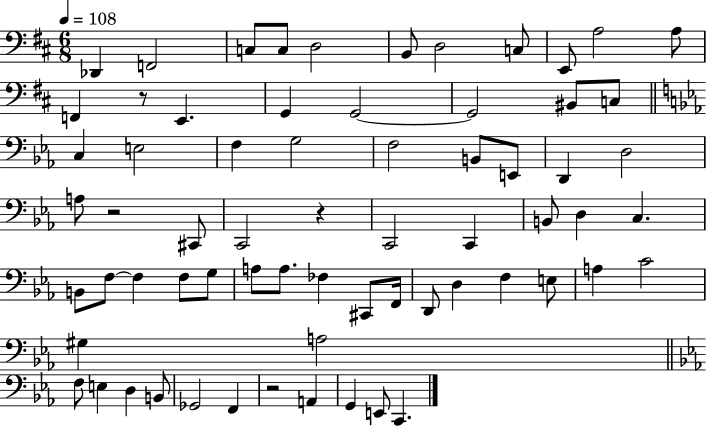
Db2/q F2/h C3/e C3/e D3/h B2/e D3/h C3/e E2/e A3/h A3/e F2/q R/e E2/q. G2/q G2/h G2/h B#2/e C3/e C3/q E3/h F3/q G3/h F3/h B2/e E2/e D2/q D3/h A3/e R/h C#2/e C2/h R/q C2/h C2/q B2/e D3/q C3/q. B2/e F3/e F3/q F3/e G3/e A3/e A3/e. Fb3/q C#2/e F2/s D2/e D3/q F3/q E3/e A3/q C4/h G#3/q A3/h F3/e E3/q D3/q B2/e Gb2/h F2/q R/h A2/q G2/q E2/e C2/q.